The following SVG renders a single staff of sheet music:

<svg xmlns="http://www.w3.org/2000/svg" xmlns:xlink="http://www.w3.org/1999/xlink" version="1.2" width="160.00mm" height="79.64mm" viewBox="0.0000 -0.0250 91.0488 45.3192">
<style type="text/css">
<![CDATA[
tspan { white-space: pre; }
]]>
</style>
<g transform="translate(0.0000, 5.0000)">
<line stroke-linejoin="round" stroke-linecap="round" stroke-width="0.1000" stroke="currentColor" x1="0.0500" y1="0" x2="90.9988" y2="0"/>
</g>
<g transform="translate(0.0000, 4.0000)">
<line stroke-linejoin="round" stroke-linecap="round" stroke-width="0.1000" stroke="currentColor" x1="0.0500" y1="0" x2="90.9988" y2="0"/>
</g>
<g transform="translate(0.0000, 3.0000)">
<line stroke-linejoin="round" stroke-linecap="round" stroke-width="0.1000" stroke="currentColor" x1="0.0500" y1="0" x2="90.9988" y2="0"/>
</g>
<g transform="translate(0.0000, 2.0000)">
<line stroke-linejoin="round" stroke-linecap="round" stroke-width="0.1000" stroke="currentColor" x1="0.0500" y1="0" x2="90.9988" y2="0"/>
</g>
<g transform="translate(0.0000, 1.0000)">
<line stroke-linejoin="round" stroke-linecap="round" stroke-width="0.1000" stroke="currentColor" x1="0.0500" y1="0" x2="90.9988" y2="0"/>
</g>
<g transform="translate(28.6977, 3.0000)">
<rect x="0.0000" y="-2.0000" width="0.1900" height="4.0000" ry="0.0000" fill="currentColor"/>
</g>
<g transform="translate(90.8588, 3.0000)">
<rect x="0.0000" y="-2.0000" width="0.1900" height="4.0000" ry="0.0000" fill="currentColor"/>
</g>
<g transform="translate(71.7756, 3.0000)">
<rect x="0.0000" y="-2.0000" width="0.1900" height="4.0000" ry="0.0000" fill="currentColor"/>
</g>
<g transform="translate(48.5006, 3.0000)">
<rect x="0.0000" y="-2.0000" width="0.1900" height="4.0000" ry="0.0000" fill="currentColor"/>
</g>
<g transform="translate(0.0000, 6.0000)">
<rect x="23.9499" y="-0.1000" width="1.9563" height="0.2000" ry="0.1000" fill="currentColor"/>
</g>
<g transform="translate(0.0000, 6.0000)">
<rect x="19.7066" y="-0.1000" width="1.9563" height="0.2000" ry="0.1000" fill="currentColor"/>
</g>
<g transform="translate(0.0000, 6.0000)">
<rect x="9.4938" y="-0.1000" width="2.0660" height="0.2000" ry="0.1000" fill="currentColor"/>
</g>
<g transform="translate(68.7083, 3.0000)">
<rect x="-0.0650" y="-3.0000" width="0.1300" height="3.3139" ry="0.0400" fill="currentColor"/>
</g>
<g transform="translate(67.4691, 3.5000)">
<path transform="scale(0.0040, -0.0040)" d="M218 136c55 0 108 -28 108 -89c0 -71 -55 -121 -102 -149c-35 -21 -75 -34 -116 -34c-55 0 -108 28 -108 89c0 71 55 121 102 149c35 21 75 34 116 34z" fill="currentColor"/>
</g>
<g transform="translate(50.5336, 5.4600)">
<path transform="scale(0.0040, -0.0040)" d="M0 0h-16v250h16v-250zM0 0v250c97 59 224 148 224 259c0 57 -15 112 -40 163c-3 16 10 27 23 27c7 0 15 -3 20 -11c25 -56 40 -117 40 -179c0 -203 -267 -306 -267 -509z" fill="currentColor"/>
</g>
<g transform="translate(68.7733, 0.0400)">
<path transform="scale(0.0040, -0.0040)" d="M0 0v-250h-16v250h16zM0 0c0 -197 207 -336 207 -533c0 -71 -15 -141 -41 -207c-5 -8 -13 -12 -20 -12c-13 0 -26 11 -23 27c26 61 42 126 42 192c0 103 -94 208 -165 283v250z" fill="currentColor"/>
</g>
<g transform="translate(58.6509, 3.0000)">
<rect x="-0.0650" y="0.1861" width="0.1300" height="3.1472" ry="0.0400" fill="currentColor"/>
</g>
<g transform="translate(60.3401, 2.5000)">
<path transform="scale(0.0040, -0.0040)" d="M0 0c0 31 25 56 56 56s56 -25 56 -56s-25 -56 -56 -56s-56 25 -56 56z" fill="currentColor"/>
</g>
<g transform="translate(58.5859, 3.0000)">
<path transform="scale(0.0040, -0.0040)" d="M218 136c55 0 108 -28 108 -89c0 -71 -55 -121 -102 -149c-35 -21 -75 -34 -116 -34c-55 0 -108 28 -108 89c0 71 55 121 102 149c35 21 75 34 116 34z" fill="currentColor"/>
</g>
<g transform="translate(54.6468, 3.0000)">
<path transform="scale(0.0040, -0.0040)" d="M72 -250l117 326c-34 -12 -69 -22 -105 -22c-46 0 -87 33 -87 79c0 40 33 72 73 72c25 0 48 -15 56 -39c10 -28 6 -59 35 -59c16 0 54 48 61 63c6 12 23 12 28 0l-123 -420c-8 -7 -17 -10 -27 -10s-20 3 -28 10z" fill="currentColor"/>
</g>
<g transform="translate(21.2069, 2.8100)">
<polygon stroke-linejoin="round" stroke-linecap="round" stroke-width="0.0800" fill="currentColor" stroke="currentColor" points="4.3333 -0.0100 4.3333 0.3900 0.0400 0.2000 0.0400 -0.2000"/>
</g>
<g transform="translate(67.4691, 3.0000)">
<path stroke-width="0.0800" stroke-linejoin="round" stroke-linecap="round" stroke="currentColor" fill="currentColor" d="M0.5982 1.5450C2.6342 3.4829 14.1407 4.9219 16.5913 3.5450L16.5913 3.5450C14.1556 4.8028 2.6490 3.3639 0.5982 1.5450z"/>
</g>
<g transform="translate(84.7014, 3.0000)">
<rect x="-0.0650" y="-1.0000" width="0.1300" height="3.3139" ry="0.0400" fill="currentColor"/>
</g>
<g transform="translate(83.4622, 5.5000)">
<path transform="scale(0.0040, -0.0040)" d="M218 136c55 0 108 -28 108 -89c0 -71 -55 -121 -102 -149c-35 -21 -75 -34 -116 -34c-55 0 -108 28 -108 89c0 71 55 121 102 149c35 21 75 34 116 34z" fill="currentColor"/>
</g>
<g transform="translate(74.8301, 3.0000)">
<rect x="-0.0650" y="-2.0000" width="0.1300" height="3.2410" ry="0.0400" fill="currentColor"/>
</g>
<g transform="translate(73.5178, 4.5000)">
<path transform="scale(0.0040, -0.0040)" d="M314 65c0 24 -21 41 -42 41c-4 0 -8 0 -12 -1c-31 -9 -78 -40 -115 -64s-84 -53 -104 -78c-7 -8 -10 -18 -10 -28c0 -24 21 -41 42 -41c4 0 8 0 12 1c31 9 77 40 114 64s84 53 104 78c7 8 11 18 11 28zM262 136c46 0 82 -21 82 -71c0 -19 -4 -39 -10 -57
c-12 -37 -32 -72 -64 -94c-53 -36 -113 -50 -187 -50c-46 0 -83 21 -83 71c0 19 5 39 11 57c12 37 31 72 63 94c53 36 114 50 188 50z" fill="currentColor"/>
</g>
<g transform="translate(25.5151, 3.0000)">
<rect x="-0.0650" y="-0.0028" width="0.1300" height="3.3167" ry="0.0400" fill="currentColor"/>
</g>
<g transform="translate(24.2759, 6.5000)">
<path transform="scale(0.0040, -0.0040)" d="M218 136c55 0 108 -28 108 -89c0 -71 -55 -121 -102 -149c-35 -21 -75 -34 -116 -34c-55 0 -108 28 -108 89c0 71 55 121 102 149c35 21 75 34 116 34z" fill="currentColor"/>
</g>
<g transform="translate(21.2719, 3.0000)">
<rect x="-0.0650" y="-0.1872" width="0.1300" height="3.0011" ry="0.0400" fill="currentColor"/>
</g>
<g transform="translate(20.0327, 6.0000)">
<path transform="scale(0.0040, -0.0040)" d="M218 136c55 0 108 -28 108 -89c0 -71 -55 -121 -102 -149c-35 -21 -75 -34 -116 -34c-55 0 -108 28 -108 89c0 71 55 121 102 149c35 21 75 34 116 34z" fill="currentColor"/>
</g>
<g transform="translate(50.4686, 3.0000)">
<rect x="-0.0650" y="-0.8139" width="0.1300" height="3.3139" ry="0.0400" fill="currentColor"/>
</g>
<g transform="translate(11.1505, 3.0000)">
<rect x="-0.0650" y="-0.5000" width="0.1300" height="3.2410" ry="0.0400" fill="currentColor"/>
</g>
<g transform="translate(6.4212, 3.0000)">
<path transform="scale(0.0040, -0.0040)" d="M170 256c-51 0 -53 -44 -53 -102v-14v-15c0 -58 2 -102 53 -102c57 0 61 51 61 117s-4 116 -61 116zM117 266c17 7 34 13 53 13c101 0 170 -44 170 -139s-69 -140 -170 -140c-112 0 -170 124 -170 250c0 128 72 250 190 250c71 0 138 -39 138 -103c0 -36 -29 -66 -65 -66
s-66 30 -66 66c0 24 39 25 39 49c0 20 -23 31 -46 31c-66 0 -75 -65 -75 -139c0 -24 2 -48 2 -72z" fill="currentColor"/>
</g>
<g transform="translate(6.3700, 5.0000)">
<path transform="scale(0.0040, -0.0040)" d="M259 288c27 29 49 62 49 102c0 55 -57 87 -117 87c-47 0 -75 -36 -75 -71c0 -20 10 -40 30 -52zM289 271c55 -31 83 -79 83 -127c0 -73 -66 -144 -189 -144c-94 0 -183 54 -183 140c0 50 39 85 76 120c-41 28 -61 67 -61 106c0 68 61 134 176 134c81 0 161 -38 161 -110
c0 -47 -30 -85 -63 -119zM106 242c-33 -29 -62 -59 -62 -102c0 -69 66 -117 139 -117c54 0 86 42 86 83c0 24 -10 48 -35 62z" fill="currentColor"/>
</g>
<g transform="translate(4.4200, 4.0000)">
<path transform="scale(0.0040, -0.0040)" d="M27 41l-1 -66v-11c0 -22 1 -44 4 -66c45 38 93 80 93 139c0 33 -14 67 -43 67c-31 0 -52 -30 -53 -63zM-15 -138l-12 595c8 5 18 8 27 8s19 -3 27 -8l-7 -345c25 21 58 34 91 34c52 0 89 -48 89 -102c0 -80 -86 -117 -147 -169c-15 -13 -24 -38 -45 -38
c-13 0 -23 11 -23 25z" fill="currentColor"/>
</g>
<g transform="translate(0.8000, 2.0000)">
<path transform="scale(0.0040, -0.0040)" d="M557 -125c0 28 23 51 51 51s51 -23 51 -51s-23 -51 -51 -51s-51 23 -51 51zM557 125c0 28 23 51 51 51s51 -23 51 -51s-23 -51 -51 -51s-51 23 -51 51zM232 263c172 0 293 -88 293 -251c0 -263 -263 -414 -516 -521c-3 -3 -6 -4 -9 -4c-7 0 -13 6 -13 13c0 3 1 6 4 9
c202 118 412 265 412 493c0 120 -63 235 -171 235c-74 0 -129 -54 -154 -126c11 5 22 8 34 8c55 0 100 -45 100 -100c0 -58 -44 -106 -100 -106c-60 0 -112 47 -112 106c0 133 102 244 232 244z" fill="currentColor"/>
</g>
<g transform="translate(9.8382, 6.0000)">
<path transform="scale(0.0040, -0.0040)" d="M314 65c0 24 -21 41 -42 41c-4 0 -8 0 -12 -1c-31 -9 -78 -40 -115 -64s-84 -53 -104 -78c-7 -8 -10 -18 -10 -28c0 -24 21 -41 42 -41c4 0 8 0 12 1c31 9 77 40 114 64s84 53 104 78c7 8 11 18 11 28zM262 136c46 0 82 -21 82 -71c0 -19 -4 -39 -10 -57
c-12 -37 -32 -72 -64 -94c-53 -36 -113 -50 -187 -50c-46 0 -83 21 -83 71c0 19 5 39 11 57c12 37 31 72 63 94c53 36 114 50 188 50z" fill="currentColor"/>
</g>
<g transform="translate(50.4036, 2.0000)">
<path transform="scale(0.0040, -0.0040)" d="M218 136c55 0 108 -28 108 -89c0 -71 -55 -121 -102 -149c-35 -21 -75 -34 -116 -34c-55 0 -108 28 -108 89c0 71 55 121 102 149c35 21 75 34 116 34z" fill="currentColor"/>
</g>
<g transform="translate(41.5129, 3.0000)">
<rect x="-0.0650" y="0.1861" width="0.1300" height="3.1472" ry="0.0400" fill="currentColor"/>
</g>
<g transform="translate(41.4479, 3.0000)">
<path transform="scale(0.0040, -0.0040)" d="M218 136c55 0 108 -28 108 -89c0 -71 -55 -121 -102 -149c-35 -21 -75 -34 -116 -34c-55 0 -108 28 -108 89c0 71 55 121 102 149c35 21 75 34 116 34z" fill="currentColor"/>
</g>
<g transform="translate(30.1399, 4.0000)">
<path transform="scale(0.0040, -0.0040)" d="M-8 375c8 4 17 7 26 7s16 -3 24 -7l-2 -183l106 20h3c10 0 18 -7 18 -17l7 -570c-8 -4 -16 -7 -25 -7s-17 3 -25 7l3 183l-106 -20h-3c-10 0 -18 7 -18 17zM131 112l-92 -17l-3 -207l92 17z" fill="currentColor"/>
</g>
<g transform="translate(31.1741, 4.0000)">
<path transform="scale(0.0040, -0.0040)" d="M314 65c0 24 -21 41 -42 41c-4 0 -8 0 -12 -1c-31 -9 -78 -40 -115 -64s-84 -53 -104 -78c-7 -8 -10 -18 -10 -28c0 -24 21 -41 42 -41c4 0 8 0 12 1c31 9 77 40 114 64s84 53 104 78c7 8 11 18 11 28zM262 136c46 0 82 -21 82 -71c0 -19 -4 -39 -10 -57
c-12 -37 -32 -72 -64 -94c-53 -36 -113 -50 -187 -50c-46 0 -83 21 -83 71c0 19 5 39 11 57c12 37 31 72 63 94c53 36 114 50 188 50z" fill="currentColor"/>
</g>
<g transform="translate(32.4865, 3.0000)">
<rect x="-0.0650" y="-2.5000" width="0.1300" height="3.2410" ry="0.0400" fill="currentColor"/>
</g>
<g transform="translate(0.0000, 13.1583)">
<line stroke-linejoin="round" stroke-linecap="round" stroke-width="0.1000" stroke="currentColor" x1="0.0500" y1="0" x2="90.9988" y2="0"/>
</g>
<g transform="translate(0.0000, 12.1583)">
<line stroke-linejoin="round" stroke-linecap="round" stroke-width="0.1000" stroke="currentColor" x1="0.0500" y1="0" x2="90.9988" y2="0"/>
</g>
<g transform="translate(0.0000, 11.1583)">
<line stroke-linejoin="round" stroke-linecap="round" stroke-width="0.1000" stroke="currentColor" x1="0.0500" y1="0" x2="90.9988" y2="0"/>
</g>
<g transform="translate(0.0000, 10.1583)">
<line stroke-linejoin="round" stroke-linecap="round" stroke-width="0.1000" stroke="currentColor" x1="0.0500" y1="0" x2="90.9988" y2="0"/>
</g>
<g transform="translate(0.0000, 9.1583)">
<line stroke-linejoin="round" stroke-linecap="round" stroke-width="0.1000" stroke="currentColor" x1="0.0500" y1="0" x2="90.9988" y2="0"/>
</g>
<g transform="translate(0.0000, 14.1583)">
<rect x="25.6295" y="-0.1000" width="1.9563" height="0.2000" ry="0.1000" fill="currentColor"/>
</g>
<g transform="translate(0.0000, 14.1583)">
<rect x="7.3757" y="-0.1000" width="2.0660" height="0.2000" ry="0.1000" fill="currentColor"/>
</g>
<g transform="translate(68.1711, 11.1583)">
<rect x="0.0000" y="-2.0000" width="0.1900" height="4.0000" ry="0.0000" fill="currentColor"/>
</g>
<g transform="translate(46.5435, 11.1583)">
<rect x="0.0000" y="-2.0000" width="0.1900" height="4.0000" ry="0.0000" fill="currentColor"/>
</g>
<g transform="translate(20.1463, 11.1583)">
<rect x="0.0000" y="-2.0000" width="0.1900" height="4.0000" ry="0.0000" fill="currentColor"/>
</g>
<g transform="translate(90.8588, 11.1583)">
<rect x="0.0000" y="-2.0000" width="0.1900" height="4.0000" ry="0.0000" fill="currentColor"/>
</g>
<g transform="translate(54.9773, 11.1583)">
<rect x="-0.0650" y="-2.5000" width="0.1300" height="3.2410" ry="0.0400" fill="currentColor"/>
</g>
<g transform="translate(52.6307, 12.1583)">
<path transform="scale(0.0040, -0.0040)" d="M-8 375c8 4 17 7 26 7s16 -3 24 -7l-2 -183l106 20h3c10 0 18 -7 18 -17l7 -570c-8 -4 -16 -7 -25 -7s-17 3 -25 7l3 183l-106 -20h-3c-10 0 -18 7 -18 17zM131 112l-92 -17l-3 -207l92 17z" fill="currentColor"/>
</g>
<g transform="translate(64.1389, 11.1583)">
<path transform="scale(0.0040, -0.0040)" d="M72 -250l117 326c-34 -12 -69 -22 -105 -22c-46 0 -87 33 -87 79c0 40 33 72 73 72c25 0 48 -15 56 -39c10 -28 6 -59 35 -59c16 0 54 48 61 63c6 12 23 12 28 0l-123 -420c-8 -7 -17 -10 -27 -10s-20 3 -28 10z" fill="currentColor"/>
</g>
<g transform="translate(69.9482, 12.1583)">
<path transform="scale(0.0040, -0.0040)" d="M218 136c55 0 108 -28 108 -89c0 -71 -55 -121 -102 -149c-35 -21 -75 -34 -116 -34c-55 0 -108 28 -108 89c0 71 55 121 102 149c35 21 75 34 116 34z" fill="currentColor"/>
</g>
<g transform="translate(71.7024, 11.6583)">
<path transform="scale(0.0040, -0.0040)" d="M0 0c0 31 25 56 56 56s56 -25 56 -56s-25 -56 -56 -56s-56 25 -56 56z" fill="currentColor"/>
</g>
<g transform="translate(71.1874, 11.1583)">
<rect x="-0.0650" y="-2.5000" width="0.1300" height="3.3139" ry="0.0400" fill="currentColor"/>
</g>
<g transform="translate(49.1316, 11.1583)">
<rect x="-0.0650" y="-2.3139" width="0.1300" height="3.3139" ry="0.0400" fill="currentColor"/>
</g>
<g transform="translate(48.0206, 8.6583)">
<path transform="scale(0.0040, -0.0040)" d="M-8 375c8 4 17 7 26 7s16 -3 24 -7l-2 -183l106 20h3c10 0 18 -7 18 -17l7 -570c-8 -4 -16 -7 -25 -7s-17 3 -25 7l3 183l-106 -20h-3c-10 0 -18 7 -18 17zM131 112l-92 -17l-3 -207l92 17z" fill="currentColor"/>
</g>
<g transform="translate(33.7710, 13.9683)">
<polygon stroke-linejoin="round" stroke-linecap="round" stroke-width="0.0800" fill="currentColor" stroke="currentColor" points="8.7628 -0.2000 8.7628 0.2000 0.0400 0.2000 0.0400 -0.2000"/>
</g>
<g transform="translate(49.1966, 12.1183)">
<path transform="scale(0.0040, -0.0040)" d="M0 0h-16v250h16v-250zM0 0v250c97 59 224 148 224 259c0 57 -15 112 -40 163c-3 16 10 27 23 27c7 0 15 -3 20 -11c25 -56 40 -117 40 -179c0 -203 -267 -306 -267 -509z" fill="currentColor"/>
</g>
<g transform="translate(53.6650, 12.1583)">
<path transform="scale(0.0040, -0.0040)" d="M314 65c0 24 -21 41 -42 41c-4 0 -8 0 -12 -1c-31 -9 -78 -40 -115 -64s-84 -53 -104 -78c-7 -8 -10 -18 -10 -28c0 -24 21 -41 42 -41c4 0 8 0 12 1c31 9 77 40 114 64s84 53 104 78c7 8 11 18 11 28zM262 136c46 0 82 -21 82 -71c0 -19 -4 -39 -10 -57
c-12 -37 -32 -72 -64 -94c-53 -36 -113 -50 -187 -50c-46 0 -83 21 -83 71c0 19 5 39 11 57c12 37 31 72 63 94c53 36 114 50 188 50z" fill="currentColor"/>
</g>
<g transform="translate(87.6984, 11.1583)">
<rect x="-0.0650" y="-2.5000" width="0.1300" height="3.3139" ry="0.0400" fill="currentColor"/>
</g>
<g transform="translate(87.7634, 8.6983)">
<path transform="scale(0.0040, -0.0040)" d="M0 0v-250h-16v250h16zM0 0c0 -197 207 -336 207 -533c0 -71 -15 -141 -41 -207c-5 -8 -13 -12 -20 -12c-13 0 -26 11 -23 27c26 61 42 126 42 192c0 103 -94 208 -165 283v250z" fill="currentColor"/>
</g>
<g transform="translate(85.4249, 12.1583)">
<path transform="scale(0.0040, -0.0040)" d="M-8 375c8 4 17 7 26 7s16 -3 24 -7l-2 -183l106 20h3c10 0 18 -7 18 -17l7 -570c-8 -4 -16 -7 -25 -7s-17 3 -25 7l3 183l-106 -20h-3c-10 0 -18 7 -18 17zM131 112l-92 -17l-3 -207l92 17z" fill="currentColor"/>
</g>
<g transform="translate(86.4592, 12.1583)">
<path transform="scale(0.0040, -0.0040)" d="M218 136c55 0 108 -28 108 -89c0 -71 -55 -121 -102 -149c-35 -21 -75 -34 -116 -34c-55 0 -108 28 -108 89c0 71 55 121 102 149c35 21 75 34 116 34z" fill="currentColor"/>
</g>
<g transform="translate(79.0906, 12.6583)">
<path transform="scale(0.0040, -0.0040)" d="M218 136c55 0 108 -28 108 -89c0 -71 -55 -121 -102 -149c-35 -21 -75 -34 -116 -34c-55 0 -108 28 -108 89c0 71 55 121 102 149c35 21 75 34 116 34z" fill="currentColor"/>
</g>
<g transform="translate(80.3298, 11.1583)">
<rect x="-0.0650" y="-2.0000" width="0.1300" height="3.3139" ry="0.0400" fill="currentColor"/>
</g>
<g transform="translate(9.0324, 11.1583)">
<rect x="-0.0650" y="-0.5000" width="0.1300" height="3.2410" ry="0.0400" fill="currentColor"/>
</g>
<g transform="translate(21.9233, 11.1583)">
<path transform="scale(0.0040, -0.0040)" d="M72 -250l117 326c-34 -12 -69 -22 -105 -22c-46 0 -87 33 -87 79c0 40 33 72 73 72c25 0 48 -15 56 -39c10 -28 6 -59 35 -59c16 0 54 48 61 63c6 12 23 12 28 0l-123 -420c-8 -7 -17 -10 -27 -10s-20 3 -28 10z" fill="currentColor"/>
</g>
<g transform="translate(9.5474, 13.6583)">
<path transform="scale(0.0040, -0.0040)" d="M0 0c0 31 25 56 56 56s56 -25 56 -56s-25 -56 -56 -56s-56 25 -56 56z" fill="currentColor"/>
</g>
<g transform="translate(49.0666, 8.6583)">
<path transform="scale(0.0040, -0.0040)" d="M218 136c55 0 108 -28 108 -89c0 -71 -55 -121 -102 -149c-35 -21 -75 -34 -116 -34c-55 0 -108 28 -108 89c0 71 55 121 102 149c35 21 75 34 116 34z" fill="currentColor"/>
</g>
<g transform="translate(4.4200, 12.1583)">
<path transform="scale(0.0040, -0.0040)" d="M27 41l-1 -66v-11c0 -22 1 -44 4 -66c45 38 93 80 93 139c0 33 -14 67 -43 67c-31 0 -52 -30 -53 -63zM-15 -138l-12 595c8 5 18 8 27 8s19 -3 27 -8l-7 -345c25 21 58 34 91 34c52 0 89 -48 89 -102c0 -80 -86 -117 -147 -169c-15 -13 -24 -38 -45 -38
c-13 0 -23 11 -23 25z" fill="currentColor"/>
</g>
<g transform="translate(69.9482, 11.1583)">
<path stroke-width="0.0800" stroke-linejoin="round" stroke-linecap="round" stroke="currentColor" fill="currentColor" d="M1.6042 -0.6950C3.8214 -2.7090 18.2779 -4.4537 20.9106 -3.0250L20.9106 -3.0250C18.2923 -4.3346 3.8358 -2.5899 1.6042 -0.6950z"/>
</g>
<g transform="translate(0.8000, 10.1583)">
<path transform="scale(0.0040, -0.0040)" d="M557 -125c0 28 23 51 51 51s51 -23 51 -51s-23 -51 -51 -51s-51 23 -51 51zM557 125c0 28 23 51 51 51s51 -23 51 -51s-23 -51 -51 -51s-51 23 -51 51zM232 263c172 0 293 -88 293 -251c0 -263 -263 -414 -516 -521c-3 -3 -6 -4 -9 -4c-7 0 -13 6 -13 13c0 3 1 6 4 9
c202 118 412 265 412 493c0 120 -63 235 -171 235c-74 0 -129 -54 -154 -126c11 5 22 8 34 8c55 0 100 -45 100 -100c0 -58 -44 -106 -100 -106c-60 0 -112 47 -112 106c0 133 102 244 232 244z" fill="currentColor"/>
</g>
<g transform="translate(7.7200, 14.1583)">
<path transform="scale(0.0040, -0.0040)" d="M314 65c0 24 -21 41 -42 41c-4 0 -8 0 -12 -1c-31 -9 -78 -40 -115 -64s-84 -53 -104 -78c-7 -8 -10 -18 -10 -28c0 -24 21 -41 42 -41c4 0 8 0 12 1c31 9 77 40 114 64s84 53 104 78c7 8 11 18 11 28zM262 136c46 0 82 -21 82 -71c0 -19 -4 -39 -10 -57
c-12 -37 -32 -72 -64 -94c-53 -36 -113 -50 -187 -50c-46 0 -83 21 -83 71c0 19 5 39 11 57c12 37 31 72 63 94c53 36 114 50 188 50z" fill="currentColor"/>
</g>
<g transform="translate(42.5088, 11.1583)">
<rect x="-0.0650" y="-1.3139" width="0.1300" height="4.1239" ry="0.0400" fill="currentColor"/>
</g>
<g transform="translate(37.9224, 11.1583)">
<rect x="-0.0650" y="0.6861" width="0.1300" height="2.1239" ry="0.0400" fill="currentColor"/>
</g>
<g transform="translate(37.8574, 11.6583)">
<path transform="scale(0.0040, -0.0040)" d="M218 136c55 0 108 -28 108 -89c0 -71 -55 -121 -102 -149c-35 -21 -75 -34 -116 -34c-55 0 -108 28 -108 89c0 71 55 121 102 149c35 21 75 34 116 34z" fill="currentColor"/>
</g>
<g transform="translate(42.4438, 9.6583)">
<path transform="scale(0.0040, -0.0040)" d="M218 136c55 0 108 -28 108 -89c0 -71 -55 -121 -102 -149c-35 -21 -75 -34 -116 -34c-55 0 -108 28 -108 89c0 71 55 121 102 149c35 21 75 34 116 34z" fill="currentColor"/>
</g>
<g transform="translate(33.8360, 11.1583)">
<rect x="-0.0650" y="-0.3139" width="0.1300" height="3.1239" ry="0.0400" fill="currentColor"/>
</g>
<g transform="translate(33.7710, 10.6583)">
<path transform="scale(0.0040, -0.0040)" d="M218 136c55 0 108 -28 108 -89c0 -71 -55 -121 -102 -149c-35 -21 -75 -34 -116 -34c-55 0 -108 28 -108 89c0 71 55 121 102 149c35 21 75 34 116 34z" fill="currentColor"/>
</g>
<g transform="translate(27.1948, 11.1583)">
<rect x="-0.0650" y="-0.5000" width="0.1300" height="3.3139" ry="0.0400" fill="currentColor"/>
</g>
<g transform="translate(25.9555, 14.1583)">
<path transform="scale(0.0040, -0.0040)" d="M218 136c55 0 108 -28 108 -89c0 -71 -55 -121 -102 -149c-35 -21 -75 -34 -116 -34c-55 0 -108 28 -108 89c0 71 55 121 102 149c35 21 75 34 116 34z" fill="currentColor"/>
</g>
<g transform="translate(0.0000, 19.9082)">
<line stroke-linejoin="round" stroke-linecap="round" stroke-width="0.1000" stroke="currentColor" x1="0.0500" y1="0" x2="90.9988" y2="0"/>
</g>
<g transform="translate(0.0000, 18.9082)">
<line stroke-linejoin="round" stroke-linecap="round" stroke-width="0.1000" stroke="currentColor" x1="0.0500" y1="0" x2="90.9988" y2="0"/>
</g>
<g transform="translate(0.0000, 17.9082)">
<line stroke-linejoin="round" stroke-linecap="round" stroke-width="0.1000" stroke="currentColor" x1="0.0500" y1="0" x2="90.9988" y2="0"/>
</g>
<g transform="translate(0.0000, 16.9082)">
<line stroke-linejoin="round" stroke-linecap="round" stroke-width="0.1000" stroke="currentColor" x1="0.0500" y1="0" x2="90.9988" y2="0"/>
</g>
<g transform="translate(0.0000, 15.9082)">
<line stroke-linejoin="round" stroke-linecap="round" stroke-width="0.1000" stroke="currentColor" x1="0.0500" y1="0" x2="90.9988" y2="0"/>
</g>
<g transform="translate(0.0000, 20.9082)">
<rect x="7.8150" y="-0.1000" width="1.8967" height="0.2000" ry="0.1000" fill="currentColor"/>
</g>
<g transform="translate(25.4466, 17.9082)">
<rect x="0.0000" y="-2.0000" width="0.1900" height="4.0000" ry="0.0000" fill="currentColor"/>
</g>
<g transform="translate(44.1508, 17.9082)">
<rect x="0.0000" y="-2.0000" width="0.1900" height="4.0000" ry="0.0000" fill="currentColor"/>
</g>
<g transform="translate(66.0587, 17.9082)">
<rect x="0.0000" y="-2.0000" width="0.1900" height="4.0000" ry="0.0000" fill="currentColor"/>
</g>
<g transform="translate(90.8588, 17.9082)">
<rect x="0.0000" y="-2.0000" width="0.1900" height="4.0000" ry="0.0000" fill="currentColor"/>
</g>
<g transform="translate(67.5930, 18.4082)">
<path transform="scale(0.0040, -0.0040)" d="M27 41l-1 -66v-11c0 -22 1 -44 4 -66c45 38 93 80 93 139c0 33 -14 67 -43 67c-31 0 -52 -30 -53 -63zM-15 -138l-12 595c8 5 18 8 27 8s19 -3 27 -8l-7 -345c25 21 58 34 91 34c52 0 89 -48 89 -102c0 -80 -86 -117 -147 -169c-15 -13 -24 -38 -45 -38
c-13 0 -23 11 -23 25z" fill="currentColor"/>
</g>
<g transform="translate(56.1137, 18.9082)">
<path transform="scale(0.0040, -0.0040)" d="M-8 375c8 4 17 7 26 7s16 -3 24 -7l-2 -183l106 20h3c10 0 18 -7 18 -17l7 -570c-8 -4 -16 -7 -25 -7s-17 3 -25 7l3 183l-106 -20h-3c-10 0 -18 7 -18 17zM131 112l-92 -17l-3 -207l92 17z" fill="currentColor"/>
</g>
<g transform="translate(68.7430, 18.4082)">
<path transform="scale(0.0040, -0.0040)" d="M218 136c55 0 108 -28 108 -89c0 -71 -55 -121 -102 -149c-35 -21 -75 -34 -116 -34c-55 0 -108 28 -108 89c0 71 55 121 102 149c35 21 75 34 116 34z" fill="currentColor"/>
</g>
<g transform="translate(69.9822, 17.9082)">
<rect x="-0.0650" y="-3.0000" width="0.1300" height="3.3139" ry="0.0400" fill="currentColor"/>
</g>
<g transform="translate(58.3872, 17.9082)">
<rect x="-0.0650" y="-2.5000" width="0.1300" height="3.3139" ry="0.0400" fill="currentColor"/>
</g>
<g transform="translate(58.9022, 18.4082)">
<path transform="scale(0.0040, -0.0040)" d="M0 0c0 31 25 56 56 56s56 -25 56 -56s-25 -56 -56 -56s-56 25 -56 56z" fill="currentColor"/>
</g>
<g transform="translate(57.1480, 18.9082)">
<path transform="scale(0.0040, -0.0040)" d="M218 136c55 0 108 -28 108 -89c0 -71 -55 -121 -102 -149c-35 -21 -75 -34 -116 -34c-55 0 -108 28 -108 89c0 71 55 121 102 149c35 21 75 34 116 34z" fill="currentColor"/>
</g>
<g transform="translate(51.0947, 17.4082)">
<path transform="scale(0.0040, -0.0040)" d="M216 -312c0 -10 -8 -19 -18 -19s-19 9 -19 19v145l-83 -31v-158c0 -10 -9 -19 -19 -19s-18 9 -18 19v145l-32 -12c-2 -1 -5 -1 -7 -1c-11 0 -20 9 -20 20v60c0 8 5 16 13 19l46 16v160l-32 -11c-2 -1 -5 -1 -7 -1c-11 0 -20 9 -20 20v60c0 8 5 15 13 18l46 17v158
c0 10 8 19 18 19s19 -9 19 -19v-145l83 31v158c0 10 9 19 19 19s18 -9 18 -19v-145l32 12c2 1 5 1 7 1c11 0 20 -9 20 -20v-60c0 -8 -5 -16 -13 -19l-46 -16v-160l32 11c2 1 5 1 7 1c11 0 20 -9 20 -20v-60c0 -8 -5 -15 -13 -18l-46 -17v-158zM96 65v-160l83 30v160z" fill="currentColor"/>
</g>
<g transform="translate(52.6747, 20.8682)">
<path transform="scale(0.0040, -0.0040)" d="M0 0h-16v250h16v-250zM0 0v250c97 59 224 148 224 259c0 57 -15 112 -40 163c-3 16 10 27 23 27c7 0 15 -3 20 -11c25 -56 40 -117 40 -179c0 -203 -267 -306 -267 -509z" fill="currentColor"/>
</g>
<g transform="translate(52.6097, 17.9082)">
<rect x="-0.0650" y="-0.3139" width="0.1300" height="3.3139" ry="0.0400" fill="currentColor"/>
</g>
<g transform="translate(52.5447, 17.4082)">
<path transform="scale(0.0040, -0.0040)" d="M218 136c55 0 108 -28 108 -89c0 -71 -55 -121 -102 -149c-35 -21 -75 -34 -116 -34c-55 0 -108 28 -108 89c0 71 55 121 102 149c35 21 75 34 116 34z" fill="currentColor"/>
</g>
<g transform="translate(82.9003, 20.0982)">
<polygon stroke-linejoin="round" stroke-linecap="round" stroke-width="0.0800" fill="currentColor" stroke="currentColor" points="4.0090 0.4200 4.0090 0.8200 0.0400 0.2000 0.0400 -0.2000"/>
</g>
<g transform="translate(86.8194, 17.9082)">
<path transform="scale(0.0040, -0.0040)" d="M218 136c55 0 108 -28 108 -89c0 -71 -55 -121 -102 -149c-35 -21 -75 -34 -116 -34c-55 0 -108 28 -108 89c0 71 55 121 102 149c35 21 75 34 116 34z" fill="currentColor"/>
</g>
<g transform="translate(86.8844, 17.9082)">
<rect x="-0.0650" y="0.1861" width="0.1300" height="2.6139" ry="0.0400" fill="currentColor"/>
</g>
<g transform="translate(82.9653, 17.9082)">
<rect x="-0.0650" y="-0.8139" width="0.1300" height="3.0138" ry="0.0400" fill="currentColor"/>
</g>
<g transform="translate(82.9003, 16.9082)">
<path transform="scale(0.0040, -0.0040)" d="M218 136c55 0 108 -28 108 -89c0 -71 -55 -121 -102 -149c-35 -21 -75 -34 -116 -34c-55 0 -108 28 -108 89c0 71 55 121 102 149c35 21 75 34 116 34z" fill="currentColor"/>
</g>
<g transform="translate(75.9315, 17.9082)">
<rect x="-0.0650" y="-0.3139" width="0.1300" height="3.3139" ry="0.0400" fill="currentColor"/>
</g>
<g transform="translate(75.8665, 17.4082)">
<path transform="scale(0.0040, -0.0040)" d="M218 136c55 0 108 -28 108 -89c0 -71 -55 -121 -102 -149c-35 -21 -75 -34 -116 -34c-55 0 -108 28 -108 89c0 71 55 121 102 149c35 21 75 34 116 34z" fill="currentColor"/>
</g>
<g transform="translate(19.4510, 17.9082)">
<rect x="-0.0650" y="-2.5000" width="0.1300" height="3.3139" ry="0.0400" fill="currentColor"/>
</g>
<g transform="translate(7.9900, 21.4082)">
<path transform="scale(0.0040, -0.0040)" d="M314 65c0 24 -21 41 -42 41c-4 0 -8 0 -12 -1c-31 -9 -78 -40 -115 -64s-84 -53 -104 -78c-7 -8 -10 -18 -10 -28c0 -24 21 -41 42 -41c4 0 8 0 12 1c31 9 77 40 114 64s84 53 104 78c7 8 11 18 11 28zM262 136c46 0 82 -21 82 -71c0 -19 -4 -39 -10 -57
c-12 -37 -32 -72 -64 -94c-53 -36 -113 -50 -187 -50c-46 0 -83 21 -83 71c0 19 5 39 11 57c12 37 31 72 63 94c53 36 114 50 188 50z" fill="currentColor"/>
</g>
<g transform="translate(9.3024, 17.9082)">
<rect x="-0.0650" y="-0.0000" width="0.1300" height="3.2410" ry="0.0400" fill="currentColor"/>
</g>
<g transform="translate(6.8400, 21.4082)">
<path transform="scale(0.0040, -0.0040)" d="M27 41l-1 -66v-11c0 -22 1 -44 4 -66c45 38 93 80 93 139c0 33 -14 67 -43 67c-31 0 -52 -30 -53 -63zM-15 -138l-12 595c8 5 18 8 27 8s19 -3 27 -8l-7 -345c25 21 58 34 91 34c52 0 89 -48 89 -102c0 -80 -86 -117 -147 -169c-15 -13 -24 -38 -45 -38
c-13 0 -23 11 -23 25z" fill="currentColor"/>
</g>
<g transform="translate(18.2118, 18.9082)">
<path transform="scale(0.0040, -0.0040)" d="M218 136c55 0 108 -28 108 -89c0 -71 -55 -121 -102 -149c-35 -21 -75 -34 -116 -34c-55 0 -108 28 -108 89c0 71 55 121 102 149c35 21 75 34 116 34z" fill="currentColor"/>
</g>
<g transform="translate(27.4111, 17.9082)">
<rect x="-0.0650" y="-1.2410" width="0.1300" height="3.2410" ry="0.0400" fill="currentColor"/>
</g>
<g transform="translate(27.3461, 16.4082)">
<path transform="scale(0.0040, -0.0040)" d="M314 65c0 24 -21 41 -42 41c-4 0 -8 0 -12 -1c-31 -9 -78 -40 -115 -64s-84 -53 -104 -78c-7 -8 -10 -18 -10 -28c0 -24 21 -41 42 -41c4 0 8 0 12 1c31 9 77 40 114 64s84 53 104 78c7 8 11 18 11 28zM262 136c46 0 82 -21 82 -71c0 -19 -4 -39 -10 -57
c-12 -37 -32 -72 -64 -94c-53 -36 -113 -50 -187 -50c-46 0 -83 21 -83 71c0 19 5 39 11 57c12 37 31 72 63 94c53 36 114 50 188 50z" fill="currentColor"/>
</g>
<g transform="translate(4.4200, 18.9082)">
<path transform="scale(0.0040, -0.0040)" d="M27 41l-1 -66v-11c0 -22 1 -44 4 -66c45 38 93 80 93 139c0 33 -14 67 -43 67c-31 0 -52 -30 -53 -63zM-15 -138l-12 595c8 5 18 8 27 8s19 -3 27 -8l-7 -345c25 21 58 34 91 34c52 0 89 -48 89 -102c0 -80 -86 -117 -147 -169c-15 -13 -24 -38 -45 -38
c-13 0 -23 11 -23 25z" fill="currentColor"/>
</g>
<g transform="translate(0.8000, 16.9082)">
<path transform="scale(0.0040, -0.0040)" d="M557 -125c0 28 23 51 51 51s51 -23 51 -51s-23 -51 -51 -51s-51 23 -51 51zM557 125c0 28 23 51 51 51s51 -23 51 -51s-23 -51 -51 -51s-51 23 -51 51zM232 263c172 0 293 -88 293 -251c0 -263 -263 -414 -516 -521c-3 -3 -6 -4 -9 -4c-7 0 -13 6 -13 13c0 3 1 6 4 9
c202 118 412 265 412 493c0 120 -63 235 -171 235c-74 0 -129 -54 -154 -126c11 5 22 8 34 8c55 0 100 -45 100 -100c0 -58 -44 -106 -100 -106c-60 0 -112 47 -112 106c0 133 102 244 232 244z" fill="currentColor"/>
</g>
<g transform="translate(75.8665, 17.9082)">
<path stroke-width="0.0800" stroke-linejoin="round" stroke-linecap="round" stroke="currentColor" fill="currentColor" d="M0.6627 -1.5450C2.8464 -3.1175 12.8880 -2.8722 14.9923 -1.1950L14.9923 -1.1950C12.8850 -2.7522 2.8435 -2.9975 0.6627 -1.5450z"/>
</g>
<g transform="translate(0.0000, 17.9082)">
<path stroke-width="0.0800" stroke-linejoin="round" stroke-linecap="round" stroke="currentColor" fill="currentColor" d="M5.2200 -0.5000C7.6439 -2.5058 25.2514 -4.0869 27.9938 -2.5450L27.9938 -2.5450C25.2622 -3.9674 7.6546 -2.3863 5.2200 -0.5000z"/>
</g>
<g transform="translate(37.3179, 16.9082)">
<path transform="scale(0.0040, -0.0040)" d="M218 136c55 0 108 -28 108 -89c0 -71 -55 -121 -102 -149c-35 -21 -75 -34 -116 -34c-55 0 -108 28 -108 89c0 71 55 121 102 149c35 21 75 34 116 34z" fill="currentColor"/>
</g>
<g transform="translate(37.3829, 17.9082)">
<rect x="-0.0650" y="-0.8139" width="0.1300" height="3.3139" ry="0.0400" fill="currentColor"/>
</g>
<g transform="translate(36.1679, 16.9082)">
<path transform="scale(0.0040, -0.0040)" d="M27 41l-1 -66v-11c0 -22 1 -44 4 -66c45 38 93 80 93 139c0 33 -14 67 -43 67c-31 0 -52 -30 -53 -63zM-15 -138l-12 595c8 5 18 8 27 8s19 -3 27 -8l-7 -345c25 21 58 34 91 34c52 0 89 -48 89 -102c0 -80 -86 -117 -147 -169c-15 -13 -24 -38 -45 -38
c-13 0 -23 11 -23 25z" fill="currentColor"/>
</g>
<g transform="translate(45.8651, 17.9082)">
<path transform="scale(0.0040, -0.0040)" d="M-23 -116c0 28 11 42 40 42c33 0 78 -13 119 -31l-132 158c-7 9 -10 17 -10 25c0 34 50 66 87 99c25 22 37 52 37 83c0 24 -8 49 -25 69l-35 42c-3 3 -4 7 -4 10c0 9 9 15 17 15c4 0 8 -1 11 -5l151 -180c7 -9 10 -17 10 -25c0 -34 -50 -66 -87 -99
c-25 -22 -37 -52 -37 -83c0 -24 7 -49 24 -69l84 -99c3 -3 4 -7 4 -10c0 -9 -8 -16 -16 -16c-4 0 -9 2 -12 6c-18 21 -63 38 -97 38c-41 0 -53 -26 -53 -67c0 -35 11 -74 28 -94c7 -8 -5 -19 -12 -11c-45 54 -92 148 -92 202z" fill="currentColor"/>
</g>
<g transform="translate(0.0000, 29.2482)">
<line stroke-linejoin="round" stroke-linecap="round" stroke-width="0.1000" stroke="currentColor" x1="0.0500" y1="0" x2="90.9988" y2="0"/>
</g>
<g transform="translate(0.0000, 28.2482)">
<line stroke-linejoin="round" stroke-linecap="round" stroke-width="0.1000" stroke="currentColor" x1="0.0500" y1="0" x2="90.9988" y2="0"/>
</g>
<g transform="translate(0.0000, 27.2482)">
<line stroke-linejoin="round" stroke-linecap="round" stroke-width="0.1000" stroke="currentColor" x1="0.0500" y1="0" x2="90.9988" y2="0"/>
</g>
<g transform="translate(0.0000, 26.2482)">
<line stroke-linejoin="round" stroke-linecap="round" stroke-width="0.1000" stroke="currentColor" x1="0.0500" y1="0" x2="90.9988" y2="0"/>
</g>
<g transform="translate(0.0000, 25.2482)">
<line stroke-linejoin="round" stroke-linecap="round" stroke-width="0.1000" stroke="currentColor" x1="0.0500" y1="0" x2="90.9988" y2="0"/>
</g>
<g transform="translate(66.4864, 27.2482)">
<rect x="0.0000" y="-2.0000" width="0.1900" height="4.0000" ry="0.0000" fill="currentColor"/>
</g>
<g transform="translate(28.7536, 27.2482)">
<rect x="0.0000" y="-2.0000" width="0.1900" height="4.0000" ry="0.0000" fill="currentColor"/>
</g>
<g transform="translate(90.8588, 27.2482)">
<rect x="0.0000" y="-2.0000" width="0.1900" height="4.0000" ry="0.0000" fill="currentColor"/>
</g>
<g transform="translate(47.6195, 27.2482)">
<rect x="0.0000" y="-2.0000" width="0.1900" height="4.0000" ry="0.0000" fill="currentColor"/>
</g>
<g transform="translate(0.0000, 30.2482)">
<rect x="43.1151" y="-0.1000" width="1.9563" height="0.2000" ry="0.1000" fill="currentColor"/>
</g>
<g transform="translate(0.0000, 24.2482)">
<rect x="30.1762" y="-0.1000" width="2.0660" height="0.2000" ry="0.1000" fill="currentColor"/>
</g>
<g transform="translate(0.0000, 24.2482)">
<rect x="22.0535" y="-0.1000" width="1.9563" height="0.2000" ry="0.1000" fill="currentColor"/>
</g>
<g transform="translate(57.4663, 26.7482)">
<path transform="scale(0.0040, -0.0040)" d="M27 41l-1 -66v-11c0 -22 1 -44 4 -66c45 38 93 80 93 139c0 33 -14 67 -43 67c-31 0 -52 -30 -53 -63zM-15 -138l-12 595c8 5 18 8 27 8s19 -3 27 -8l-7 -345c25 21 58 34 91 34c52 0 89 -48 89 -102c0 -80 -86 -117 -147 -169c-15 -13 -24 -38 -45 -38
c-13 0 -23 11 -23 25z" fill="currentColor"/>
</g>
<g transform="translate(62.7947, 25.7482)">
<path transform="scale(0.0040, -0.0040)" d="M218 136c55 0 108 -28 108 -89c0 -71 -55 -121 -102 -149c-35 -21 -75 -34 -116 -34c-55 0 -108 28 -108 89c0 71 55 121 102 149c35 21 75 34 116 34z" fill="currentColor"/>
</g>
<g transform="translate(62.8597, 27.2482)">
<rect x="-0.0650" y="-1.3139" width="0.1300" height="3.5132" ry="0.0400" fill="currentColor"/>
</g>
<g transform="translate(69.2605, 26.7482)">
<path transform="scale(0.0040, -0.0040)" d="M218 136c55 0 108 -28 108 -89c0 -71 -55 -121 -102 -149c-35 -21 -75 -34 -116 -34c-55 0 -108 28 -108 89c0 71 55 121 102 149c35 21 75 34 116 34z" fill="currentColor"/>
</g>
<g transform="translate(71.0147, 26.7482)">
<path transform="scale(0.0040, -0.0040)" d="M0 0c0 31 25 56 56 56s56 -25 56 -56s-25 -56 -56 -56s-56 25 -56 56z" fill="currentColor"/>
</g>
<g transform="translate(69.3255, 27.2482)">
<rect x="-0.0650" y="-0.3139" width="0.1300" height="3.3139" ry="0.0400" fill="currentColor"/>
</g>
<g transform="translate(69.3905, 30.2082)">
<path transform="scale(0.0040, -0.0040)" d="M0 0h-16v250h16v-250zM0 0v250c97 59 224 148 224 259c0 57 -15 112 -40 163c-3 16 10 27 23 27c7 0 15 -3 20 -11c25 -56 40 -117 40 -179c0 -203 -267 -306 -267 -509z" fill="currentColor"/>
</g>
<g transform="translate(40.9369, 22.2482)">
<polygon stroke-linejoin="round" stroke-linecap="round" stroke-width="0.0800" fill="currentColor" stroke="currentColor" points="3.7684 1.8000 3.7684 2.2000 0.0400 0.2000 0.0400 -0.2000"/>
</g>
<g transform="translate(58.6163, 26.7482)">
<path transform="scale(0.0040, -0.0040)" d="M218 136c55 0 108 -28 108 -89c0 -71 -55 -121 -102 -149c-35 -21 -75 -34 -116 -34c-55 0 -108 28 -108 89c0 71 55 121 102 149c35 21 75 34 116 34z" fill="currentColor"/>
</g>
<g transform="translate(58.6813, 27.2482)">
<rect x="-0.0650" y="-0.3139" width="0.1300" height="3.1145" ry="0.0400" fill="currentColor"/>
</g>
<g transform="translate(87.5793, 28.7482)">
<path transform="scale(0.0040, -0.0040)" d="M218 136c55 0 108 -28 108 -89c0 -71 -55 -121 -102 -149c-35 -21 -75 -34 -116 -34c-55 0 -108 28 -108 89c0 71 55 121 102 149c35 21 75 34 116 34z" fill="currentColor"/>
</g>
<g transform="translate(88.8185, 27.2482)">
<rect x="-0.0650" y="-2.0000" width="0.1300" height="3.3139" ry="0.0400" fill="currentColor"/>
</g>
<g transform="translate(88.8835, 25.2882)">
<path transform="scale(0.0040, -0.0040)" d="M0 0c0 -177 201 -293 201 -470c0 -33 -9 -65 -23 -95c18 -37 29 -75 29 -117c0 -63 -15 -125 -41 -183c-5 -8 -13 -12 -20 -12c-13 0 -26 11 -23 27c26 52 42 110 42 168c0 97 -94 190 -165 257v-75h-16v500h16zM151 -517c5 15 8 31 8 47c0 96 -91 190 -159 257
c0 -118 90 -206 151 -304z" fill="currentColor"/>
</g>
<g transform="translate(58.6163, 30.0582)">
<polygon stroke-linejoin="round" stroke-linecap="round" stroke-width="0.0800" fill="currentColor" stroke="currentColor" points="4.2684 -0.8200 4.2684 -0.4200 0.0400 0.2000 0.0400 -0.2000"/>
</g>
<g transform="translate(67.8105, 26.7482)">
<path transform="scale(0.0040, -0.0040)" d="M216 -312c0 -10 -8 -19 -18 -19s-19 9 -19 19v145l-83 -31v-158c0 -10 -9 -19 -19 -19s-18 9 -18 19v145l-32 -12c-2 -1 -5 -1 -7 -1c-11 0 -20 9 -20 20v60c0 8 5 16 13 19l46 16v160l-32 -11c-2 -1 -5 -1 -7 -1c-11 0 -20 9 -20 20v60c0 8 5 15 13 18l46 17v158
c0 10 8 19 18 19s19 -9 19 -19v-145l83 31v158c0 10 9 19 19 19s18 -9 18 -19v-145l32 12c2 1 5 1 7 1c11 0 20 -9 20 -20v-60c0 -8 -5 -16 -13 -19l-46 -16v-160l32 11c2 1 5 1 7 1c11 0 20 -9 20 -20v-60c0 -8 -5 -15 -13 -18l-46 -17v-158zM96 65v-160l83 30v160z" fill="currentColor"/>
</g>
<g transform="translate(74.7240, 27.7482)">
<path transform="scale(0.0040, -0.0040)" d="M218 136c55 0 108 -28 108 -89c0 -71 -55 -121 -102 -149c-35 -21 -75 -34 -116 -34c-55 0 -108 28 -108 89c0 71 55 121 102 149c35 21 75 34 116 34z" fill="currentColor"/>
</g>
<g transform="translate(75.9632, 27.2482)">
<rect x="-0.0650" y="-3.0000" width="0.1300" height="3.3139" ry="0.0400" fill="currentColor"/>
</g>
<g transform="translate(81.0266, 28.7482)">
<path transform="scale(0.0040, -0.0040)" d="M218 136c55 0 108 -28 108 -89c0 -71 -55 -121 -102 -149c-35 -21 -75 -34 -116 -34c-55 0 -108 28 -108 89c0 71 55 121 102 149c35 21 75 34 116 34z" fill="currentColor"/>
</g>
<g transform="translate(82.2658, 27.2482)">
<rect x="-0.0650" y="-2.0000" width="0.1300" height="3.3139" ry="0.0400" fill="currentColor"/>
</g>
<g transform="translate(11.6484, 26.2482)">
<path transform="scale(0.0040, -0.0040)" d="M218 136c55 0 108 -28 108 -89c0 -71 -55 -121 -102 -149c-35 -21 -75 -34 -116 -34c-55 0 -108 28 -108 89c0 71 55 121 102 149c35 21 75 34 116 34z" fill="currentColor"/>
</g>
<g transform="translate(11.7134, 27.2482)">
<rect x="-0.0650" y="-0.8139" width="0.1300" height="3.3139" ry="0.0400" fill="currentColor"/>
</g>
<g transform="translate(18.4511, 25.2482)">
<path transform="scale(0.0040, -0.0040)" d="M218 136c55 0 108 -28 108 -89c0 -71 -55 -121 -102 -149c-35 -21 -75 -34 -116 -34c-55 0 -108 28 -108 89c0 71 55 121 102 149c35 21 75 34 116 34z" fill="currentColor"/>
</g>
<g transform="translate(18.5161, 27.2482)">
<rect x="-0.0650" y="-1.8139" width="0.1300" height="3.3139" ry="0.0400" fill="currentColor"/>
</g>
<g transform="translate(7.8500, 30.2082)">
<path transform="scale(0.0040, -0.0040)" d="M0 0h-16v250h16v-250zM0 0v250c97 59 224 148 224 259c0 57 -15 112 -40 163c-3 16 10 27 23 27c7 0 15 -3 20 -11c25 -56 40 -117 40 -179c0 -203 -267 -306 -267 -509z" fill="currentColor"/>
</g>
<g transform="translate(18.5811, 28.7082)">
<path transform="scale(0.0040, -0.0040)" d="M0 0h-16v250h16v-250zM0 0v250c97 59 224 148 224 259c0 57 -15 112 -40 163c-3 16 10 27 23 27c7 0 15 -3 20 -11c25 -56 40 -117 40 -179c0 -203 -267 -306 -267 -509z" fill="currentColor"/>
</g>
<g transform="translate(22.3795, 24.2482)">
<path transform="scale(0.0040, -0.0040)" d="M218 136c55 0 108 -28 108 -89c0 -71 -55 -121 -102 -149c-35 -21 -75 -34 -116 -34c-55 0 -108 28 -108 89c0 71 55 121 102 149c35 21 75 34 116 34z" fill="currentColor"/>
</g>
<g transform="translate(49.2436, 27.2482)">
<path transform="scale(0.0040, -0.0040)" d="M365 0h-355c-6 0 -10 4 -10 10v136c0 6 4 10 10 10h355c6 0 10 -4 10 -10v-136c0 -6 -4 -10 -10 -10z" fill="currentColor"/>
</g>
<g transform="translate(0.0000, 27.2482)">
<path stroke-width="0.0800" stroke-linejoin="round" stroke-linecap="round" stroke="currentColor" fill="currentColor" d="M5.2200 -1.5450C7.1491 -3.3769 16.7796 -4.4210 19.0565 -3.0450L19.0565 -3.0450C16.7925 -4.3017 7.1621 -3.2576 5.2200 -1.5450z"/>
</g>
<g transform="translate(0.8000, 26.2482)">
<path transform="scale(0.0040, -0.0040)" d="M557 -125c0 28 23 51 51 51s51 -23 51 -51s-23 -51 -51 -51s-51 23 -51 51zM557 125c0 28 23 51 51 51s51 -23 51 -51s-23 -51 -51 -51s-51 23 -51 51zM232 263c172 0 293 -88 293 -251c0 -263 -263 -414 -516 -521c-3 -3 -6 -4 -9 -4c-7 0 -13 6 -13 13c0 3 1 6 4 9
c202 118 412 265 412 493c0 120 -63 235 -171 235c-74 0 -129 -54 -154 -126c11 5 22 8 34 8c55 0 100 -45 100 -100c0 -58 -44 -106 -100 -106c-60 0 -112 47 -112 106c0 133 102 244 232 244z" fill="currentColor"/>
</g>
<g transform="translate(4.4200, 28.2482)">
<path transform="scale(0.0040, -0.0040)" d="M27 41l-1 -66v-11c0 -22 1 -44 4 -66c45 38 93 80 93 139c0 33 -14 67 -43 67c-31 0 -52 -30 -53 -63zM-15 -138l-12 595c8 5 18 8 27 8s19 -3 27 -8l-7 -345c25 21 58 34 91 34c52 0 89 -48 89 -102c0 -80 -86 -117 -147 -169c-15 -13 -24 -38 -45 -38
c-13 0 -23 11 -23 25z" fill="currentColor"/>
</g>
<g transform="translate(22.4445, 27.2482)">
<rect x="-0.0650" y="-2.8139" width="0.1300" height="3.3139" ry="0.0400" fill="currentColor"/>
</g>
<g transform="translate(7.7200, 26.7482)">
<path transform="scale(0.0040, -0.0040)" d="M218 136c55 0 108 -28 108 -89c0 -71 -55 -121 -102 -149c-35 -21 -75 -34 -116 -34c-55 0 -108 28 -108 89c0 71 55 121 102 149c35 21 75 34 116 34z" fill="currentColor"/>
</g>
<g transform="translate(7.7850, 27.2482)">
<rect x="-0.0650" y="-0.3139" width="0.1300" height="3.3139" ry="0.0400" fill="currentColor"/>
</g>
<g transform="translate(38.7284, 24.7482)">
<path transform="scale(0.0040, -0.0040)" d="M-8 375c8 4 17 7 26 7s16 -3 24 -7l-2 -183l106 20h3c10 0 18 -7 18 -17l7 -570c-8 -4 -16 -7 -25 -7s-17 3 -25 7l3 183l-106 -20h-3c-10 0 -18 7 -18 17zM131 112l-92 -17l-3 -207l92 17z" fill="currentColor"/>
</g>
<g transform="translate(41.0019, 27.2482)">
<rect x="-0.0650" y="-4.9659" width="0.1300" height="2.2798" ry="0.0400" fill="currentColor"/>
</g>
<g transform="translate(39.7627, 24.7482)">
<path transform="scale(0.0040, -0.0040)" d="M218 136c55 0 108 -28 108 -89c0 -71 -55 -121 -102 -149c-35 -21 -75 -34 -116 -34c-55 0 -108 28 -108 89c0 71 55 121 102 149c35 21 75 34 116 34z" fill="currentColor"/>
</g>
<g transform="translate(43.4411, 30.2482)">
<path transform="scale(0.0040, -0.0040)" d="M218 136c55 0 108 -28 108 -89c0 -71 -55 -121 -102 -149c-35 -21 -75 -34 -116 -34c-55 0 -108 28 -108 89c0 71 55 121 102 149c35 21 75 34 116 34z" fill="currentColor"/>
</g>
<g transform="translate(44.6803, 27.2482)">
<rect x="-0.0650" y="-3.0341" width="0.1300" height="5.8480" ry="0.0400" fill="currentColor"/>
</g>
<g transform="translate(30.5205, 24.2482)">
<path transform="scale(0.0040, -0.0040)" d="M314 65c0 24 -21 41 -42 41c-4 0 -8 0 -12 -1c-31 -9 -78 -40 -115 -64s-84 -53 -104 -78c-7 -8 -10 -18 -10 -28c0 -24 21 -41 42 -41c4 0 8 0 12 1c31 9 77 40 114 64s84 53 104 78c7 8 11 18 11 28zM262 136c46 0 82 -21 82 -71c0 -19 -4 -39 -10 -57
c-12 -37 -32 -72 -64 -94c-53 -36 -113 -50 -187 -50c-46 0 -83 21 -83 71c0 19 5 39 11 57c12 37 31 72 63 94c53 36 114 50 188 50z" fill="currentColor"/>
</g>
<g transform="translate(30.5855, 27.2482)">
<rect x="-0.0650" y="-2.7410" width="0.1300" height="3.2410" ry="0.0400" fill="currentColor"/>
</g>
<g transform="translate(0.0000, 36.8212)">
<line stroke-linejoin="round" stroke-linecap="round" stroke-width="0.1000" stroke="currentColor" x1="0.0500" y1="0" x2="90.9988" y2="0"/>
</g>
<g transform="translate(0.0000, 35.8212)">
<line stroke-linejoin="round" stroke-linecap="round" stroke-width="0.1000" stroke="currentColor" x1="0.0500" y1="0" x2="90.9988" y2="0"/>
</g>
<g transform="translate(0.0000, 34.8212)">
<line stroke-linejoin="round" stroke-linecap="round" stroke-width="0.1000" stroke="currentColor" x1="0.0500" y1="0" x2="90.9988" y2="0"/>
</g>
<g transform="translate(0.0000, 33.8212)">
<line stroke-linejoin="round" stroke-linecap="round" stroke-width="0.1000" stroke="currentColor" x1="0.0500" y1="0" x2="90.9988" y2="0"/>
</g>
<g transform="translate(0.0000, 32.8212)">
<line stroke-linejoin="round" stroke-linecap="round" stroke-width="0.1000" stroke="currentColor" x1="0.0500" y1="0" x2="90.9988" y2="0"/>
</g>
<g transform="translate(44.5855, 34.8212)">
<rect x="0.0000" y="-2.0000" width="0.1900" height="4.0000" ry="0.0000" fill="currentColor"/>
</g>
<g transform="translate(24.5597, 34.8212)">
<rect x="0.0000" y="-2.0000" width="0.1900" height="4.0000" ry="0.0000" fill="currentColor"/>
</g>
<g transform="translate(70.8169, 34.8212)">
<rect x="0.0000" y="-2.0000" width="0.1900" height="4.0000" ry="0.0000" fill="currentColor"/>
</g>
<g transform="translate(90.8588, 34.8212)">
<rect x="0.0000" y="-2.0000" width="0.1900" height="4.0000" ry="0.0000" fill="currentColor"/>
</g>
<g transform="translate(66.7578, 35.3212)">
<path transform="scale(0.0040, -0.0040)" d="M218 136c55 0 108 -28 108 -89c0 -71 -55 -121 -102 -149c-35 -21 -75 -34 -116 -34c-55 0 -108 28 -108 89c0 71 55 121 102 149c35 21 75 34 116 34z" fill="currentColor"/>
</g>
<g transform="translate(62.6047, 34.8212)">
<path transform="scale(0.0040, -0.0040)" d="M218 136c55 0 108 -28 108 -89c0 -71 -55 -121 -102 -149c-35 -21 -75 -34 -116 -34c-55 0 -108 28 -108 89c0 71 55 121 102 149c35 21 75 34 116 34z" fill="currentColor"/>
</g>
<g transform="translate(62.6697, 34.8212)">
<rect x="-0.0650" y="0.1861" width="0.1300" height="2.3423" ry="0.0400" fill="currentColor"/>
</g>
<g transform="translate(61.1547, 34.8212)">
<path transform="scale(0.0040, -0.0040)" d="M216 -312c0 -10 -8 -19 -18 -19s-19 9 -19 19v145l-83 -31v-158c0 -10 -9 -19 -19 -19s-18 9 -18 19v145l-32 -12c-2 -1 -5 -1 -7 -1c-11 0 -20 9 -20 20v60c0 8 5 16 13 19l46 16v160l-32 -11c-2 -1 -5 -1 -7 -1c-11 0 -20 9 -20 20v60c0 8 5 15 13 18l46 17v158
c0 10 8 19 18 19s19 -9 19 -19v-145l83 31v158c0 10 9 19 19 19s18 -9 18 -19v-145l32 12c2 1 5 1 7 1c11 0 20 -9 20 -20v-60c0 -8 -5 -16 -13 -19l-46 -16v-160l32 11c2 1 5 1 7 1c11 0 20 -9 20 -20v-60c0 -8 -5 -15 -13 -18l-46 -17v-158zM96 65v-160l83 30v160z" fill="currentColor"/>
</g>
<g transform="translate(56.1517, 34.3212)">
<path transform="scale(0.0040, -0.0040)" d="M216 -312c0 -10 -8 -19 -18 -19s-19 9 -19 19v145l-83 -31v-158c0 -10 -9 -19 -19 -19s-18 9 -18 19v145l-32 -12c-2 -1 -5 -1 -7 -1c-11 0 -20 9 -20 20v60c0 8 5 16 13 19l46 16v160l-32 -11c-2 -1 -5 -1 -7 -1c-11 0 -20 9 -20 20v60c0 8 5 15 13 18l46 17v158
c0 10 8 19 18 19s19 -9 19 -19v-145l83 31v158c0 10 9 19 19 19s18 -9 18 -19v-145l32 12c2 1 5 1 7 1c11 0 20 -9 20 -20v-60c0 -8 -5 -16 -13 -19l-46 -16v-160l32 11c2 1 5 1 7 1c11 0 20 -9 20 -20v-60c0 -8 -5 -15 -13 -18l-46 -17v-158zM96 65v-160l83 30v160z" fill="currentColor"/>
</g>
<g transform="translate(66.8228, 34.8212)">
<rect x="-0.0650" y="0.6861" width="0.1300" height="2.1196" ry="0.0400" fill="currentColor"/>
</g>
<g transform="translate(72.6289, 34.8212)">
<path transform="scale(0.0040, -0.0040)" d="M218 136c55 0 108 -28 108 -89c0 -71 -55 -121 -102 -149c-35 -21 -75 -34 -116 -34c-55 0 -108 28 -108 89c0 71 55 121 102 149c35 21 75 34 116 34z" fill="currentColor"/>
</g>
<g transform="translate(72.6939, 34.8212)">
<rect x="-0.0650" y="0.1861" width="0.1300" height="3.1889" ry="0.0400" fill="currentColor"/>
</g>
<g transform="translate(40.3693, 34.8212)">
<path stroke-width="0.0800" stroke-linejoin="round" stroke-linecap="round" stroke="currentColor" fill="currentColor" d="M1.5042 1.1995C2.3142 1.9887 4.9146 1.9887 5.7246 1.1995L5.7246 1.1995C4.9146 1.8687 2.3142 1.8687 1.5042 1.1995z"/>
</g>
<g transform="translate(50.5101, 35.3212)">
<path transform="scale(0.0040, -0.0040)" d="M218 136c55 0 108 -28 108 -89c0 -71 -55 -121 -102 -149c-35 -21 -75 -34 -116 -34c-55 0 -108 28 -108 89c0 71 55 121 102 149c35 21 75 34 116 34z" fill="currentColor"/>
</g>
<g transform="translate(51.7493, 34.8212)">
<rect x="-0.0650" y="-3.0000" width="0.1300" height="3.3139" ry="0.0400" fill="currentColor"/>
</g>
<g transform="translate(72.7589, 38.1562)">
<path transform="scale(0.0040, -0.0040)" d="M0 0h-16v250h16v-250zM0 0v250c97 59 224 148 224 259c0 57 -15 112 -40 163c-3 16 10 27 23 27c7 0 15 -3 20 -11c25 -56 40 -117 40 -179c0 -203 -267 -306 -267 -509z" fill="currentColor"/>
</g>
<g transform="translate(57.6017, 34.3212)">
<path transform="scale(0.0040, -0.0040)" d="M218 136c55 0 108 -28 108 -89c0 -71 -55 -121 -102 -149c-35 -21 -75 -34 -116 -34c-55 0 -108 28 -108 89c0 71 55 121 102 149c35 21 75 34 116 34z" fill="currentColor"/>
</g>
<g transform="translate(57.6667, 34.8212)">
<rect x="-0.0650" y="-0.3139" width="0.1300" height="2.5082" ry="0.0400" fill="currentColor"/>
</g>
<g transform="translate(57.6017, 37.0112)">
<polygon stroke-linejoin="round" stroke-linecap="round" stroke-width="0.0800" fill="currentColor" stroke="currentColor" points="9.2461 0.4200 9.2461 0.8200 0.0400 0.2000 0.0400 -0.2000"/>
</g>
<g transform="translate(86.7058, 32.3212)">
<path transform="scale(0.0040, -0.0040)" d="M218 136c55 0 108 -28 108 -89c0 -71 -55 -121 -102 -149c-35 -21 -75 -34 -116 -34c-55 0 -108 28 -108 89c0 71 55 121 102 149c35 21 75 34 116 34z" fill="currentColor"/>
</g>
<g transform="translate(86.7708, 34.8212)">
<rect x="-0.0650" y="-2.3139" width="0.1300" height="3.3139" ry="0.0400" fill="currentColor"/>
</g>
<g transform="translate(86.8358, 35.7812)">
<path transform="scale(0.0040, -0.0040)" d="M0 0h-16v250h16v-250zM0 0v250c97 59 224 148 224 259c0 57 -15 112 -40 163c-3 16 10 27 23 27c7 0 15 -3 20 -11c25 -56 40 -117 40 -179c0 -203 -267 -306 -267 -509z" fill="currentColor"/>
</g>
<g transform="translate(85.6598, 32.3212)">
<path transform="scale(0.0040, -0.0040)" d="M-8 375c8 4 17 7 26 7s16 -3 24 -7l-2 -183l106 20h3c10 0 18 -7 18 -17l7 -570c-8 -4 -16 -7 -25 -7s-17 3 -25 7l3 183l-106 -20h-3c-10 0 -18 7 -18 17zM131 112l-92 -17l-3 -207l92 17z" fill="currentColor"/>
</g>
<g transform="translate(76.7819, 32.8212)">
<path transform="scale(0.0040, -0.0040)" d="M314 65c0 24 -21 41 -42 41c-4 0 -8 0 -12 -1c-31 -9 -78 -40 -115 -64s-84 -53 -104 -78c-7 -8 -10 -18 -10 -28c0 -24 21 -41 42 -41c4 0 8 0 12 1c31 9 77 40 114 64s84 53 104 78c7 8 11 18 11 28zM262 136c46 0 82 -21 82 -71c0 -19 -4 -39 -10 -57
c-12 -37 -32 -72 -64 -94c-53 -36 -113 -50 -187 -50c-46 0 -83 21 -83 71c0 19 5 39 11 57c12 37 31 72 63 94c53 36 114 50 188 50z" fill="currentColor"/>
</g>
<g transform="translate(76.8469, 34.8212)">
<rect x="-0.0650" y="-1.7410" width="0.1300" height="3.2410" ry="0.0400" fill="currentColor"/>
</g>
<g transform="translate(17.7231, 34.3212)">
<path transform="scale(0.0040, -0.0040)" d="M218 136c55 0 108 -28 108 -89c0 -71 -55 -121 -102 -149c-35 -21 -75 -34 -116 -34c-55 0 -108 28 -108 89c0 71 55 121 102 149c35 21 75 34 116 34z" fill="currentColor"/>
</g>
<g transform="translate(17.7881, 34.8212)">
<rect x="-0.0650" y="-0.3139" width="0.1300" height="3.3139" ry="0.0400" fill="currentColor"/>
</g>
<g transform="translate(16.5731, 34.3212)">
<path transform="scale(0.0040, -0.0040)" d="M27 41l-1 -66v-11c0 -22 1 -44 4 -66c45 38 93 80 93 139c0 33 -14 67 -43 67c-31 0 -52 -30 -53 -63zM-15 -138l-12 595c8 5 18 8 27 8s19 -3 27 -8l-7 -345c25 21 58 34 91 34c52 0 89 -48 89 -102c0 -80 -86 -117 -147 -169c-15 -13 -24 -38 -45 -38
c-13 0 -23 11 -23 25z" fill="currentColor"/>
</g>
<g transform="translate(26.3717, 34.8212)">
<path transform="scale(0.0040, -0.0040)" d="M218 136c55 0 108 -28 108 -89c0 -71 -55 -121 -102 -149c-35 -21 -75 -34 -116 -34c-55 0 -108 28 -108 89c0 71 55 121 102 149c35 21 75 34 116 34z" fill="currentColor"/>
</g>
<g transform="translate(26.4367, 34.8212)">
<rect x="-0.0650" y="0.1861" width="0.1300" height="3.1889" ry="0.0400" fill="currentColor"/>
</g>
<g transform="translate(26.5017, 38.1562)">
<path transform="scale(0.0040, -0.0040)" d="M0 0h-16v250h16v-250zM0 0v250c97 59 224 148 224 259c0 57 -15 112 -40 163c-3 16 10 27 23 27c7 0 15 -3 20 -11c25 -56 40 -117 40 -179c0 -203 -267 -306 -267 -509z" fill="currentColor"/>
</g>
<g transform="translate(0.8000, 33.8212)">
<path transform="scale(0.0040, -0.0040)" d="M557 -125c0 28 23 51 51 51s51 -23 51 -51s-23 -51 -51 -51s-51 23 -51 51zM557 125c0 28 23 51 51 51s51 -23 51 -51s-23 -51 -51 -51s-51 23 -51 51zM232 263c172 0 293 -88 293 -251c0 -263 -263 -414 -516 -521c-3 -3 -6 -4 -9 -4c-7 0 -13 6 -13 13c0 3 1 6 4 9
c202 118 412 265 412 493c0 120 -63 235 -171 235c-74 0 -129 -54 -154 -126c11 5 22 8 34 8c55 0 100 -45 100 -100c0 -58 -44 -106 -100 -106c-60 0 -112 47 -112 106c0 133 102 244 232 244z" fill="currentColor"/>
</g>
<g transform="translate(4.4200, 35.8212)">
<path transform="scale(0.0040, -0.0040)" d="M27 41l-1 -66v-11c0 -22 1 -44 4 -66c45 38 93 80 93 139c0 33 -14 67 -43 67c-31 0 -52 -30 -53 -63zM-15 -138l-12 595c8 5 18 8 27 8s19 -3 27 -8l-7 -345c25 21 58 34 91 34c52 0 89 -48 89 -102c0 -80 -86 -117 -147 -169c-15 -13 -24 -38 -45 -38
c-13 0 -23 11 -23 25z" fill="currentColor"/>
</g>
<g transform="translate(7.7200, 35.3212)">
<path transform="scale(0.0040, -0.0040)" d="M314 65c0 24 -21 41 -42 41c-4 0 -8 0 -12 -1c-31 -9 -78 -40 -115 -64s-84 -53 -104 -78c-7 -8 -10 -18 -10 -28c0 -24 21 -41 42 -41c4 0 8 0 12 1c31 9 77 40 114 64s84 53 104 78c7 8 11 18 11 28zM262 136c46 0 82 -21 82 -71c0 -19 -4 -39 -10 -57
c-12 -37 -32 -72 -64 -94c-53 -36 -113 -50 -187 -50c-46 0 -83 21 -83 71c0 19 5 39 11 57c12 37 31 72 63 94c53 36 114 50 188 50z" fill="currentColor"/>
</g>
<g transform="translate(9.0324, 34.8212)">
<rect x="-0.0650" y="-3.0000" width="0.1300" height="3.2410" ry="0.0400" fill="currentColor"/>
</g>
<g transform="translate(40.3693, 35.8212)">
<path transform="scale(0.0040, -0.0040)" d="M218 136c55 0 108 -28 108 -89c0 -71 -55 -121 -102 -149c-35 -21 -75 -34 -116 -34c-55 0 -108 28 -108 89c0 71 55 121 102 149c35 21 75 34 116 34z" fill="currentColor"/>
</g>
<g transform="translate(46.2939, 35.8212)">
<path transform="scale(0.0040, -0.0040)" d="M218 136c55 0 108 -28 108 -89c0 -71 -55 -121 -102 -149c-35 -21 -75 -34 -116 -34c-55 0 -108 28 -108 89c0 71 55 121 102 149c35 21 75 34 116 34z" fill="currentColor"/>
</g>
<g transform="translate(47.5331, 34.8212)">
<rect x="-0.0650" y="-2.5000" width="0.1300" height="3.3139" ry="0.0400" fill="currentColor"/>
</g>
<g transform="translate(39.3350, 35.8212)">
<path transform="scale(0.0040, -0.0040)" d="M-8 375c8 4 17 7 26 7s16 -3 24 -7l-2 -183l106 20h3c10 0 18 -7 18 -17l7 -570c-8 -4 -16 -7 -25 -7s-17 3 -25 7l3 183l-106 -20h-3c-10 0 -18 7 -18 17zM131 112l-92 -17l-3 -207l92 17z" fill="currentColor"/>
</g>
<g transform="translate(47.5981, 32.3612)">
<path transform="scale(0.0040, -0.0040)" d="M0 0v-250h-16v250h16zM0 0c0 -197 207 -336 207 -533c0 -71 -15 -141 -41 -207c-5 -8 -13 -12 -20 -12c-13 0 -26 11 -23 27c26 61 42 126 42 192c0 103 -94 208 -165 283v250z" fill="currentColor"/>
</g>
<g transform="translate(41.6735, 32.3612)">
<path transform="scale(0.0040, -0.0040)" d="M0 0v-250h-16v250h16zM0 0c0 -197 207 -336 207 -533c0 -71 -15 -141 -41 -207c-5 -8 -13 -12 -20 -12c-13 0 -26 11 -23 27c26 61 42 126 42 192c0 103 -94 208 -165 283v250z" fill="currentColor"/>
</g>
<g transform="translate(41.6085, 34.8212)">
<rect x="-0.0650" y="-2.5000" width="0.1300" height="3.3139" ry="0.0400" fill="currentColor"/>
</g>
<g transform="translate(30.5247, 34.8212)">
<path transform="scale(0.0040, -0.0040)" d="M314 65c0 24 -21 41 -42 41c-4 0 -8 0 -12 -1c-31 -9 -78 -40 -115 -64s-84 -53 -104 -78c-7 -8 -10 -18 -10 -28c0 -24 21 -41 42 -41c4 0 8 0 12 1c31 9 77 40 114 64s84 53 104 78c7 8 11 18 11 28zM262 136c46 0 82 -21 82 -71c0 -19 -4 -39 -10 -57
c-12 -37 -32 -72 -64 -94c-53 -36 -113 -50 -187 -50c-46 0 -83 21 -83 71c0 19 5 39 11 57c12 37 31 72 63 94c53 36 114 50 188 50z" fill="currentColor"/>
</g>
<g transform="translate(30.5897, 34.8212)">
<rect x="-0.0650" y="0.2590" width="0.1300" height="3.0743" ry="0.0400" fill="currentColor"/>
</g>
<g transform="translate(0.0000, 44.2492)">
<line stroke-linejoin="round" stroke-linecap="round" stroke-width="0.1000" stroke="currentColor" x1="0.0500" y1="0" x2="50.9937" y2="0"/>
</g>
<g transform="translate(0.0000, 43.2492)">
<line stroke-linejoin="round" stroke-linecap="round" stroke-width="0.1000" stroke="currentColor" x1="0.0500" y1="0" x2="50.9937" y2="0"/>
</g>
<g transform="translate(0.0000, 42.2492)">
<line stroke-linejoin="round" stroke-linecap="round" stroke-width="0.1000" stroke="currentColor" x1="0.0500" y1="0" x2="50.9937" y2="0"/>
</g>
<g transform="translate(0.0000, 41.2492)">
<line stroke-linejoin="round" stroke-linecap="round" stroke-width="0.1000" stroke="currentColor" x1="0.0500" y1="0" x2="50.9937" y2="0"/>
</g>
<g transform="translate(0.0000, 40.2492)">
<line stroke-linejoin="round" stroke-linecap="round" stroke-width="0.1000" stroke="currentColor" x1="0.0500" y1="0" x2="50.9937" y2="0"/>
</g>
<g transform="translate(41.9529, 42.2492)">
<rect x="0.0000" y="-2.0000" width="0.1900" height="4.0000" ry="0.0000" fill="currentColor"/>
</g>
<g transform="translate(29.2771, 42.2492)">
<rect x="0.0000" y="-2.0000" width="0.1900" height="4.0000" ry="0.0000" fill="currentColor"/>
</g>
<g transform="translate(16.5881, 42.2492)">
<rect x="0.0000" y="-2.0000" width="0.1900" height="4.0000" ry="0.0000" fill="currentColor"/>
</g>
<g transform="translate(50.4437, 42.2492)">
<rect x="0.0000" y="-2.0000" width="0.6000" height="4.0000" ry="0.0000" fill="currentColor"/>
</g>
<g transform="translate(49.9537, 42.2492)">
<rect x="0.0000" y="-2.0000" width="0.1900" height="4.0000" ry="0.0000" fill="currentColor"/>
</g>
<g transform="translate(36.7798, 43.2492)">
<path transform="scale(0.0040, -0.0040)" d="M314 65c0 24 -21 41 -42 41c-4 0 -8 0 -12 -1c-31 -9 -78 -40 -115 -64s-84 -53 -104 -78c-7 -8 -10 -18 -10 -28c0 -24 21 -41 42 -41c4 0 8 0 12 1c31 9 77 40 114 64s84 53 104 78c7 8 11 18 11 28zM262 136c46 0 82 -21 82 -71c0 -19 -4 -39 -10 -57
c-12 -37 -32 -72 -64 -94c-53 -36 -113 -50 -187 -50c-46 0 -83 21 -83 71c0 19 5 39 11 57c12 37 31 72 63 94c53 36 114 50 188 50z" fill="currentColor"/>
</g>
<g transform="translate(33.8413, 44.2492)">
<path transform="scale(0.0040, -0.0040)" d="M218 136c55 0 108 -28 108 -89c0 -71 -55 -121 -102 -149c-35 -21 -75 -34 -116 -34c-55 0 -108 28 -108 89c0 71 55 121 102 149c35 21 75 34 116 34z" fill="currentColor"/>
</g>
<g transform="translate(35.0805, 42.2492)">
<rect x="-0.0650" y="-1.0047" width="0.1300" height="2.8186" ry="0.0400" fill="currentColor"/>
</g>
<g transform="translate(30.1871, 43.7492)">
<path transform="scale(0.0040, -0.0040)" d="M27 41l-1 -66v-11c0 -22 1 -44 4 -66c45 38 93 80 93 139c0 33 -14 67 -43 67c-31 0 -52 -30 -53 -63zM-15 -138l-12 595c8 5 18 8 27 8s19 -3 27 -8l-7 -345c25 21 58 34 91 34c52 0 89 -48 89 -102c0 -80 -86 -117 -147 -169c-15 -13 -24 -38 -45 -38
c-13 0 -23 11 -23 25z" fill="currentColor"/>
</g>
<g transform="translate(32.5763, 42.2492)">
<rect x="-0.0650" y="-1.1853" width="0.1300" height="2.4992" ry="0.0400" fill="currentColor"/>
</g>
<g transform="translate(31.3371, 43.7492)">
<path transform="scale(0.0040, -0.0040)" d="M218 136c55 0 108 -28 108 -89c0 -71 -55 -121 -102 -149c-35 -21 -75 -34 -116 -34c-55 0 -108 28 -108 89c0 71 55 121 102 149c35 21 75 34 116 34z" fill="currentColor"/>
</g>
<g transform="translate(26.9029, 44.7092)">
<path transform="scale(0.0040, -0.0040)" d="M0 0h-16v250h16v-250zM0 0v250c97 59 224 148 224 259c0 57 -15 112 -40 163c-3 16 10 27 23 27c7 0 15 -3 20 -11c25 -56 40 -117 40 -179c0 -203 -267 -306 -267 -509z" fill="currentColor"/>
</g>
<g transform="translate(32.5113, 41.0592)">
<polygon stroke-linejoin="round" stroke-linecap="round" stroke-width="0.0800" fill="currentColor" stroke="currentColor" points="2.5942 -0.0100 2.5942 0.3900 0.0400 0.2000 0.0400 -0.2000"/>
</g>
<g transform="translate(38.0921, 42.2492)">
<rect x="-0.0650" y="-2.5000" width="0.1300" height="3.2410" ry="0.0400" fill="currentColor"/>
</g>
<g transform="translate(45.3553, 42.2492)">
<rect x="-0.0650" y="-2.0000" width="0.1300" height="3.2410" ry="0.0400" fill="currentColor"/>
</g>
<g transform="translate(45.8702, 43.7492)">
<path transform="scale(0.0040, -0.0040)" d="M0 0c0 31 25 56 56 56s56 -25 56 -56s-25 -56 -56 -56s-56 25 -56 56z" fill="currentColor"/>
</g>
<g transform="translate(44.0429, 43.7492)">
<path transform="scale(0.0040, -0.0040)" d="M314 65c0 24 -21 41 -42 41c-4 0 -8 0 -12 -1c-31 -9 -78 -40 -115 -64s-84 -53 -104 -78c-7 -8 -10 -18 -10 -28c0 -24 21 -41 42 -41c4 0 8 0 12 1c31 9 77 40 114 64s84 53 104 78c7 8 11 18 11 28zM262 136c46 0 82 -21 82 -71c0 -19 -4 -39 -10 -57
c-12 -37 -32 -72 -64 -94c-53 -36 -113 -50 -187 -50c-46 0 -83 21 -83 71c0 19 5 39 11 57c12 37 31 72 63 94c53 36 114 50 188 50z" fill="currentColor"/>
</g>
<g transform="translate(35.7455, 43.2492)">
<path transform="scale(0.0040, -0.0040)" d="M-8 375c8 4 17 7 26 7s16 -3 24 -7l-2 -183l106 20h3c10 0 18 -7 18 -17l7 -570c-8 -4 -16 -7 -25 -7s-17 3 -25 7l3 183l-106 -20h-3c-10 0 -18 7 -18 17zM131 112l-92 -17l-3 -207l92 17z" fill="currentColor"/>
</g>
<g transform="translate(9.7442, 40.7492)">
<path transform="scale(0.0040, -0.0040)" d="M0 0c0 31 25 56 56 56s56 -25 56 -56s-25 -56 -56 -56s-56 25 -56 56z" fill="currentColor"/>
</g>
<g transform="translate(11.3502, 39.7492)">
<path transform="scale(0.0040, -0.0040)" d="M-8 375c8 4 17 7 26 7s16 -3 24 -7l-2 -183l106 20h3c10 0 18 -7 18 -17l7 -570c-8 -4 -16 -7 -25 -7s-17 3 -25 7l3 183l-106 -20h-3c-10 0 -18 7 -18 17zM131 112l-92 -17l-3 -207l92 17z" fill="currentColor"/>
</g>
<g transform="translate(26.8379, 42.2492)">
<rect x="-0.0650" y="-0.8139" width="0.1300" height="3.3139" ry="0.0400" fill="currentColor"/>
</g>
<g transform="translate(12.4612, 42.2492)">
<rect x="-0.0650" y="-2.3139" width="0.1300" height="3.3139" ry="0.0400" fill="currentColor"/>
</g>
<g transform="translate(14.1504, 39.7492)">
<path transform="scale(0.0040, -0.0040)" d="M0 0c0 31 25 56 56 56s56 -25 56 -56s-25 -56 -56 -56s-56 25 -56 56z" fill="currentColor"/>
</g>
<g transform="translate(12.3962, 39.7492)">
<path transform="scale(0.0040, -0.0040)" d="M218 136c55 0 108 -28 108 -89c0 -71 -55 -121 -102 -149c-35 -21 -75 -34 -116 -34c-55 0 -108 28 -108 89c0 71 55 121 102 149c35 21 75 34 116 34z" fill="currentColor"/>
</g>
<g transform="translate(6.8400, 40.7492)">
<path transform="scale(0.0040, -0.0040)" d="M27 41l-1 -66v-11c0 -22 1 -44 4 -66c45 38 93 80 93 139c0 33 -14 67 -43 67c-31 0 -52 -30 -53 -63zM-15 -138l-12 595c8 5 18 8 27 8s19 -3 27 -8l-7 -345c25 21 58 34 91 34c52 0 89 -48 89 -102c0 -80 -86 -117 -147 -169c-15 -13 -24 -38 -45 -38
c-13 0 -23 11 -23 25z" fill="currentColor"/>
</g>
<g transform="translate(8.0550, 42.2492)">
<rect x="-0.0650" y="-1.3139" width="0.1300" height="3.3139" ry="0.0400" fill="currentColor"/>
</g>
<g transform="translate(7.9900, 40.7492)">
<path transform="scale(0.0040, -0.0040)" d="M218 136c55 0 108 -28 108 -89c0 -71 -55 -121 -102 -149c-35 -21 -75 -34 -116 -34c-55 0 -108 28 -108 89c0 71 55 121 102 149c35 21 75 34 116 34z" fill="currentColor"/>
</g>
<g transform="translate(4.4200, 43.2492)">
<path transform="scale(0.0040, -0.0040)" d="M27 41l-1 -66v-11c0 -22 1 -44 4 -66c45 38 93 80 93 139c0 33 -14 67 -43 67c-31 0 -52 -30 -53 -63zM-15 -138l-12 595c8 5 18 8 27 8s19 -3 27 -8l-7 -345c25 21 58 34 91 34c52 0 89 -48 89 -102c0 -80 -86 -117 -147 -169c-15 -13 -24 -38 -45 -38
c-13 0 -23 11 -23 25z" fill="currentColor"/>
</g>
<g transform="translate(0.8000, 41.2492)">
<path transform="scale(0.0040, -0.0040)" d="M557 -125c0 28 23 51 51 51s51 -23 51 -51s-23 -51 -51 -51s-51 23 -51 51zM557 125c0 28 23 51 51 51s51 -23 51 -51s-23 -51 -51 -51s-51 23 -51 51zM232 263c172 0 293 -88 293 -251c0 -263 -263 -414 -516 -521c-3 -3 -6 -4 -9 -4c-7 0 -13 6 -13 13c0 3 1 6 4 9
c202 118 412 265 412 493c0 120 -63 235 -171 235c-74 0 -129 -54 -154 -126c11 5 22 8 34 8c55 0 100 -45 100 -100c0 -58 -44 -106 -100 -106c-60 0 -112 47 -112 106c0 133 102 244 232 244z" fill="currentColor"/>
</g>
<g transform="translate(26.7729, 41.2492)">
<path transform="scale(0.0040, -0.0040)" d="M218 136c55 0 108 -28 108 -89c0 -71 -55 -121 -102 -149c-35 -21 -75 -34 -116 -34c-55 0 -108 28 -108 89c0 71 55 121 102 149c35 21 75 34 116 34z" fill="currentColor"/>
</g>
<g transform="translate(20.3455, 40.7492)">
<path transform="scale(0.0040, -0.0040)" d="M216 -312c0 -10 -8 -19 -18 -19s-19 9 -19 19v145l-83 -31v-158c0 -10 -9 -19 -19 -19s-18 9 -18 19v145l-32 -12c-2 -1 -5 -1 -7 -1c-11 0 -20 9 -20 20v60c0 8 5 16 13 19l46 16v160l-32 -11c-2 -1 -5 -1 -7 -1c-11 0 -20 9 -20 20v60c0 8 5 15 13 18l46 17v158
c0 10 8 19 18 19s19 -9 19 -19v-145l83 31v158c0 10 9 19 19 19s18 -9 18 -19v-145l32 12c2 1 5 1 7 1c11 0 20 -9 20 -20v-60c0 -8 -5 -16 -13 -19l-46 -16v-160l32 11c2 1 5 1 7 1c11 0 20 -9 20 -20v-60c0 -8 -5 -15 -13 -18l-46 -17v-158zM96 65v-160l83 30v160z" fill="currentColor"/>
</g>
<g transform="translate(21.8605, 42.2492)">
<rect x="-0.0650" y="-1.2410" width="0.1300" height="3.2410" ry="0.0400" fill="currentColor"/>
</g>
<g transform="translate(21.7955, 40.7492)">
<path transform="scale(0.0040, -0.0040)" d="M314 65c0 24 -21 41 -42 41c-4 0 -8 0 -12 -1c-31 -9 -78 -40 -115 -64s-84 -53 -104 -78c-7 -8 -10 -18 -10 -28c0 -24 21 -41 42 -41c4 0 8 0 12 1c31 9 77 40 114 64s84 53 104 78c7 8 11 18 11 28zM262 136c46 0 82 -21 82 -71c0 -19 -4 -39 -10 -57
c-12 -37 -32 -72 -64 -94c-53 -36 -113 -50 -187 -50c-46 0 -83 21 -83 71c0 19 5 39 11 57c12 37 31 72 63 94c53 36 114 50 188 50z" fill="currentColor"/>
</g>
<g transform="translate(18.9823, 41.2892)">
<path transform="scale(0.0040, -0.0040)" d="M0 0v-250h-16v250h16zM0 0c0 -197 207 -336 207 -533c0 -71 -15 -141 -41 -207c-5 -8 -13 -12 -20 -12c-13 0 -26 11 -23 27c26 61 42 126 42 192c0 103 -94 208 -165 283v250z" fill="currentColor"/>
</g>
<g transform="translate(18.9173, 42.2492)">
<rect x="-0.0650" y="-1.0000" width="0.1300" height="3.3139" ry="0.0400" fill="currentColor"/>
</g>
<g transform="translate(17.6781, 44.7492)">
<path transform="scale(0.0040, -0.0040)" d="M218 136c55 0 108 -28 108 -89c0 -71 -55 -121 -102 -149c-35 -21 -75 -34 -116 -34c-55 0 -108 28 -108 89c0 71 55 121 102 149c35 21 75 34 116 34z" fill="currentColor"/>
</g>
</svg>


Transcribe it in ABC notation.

X:1
T:
M:6/8
L:1/8
K:F clef=bass
E,,4 E,, D,, | =B,,4 D,2 | F, z D,3 (C, | A,,4 F,,2) |
E,,6 | z E,,2 E, C, G, | =B, =B,,4 z | (B,,3 A,,2 =B,, |
_D,,4 B,,2 | G,4) _F,2 | z2 ^E, =B,,3 | _C,2 (E,2 F, D, |
E, F,2 A,) C2 | C4 =B, E,, | z4 _E, G, | ^E,3/2 C,2 A,,2 A,,/2 |
C,4 _E,2 | D, D,4 =B,,- | =B,, C,2 ^E, ^D, C, | D, A,4 =B, |
_G,3 =B,3 | F,, ^G,4 F, | _A,, G,, =B,,4 | A,,6 |]